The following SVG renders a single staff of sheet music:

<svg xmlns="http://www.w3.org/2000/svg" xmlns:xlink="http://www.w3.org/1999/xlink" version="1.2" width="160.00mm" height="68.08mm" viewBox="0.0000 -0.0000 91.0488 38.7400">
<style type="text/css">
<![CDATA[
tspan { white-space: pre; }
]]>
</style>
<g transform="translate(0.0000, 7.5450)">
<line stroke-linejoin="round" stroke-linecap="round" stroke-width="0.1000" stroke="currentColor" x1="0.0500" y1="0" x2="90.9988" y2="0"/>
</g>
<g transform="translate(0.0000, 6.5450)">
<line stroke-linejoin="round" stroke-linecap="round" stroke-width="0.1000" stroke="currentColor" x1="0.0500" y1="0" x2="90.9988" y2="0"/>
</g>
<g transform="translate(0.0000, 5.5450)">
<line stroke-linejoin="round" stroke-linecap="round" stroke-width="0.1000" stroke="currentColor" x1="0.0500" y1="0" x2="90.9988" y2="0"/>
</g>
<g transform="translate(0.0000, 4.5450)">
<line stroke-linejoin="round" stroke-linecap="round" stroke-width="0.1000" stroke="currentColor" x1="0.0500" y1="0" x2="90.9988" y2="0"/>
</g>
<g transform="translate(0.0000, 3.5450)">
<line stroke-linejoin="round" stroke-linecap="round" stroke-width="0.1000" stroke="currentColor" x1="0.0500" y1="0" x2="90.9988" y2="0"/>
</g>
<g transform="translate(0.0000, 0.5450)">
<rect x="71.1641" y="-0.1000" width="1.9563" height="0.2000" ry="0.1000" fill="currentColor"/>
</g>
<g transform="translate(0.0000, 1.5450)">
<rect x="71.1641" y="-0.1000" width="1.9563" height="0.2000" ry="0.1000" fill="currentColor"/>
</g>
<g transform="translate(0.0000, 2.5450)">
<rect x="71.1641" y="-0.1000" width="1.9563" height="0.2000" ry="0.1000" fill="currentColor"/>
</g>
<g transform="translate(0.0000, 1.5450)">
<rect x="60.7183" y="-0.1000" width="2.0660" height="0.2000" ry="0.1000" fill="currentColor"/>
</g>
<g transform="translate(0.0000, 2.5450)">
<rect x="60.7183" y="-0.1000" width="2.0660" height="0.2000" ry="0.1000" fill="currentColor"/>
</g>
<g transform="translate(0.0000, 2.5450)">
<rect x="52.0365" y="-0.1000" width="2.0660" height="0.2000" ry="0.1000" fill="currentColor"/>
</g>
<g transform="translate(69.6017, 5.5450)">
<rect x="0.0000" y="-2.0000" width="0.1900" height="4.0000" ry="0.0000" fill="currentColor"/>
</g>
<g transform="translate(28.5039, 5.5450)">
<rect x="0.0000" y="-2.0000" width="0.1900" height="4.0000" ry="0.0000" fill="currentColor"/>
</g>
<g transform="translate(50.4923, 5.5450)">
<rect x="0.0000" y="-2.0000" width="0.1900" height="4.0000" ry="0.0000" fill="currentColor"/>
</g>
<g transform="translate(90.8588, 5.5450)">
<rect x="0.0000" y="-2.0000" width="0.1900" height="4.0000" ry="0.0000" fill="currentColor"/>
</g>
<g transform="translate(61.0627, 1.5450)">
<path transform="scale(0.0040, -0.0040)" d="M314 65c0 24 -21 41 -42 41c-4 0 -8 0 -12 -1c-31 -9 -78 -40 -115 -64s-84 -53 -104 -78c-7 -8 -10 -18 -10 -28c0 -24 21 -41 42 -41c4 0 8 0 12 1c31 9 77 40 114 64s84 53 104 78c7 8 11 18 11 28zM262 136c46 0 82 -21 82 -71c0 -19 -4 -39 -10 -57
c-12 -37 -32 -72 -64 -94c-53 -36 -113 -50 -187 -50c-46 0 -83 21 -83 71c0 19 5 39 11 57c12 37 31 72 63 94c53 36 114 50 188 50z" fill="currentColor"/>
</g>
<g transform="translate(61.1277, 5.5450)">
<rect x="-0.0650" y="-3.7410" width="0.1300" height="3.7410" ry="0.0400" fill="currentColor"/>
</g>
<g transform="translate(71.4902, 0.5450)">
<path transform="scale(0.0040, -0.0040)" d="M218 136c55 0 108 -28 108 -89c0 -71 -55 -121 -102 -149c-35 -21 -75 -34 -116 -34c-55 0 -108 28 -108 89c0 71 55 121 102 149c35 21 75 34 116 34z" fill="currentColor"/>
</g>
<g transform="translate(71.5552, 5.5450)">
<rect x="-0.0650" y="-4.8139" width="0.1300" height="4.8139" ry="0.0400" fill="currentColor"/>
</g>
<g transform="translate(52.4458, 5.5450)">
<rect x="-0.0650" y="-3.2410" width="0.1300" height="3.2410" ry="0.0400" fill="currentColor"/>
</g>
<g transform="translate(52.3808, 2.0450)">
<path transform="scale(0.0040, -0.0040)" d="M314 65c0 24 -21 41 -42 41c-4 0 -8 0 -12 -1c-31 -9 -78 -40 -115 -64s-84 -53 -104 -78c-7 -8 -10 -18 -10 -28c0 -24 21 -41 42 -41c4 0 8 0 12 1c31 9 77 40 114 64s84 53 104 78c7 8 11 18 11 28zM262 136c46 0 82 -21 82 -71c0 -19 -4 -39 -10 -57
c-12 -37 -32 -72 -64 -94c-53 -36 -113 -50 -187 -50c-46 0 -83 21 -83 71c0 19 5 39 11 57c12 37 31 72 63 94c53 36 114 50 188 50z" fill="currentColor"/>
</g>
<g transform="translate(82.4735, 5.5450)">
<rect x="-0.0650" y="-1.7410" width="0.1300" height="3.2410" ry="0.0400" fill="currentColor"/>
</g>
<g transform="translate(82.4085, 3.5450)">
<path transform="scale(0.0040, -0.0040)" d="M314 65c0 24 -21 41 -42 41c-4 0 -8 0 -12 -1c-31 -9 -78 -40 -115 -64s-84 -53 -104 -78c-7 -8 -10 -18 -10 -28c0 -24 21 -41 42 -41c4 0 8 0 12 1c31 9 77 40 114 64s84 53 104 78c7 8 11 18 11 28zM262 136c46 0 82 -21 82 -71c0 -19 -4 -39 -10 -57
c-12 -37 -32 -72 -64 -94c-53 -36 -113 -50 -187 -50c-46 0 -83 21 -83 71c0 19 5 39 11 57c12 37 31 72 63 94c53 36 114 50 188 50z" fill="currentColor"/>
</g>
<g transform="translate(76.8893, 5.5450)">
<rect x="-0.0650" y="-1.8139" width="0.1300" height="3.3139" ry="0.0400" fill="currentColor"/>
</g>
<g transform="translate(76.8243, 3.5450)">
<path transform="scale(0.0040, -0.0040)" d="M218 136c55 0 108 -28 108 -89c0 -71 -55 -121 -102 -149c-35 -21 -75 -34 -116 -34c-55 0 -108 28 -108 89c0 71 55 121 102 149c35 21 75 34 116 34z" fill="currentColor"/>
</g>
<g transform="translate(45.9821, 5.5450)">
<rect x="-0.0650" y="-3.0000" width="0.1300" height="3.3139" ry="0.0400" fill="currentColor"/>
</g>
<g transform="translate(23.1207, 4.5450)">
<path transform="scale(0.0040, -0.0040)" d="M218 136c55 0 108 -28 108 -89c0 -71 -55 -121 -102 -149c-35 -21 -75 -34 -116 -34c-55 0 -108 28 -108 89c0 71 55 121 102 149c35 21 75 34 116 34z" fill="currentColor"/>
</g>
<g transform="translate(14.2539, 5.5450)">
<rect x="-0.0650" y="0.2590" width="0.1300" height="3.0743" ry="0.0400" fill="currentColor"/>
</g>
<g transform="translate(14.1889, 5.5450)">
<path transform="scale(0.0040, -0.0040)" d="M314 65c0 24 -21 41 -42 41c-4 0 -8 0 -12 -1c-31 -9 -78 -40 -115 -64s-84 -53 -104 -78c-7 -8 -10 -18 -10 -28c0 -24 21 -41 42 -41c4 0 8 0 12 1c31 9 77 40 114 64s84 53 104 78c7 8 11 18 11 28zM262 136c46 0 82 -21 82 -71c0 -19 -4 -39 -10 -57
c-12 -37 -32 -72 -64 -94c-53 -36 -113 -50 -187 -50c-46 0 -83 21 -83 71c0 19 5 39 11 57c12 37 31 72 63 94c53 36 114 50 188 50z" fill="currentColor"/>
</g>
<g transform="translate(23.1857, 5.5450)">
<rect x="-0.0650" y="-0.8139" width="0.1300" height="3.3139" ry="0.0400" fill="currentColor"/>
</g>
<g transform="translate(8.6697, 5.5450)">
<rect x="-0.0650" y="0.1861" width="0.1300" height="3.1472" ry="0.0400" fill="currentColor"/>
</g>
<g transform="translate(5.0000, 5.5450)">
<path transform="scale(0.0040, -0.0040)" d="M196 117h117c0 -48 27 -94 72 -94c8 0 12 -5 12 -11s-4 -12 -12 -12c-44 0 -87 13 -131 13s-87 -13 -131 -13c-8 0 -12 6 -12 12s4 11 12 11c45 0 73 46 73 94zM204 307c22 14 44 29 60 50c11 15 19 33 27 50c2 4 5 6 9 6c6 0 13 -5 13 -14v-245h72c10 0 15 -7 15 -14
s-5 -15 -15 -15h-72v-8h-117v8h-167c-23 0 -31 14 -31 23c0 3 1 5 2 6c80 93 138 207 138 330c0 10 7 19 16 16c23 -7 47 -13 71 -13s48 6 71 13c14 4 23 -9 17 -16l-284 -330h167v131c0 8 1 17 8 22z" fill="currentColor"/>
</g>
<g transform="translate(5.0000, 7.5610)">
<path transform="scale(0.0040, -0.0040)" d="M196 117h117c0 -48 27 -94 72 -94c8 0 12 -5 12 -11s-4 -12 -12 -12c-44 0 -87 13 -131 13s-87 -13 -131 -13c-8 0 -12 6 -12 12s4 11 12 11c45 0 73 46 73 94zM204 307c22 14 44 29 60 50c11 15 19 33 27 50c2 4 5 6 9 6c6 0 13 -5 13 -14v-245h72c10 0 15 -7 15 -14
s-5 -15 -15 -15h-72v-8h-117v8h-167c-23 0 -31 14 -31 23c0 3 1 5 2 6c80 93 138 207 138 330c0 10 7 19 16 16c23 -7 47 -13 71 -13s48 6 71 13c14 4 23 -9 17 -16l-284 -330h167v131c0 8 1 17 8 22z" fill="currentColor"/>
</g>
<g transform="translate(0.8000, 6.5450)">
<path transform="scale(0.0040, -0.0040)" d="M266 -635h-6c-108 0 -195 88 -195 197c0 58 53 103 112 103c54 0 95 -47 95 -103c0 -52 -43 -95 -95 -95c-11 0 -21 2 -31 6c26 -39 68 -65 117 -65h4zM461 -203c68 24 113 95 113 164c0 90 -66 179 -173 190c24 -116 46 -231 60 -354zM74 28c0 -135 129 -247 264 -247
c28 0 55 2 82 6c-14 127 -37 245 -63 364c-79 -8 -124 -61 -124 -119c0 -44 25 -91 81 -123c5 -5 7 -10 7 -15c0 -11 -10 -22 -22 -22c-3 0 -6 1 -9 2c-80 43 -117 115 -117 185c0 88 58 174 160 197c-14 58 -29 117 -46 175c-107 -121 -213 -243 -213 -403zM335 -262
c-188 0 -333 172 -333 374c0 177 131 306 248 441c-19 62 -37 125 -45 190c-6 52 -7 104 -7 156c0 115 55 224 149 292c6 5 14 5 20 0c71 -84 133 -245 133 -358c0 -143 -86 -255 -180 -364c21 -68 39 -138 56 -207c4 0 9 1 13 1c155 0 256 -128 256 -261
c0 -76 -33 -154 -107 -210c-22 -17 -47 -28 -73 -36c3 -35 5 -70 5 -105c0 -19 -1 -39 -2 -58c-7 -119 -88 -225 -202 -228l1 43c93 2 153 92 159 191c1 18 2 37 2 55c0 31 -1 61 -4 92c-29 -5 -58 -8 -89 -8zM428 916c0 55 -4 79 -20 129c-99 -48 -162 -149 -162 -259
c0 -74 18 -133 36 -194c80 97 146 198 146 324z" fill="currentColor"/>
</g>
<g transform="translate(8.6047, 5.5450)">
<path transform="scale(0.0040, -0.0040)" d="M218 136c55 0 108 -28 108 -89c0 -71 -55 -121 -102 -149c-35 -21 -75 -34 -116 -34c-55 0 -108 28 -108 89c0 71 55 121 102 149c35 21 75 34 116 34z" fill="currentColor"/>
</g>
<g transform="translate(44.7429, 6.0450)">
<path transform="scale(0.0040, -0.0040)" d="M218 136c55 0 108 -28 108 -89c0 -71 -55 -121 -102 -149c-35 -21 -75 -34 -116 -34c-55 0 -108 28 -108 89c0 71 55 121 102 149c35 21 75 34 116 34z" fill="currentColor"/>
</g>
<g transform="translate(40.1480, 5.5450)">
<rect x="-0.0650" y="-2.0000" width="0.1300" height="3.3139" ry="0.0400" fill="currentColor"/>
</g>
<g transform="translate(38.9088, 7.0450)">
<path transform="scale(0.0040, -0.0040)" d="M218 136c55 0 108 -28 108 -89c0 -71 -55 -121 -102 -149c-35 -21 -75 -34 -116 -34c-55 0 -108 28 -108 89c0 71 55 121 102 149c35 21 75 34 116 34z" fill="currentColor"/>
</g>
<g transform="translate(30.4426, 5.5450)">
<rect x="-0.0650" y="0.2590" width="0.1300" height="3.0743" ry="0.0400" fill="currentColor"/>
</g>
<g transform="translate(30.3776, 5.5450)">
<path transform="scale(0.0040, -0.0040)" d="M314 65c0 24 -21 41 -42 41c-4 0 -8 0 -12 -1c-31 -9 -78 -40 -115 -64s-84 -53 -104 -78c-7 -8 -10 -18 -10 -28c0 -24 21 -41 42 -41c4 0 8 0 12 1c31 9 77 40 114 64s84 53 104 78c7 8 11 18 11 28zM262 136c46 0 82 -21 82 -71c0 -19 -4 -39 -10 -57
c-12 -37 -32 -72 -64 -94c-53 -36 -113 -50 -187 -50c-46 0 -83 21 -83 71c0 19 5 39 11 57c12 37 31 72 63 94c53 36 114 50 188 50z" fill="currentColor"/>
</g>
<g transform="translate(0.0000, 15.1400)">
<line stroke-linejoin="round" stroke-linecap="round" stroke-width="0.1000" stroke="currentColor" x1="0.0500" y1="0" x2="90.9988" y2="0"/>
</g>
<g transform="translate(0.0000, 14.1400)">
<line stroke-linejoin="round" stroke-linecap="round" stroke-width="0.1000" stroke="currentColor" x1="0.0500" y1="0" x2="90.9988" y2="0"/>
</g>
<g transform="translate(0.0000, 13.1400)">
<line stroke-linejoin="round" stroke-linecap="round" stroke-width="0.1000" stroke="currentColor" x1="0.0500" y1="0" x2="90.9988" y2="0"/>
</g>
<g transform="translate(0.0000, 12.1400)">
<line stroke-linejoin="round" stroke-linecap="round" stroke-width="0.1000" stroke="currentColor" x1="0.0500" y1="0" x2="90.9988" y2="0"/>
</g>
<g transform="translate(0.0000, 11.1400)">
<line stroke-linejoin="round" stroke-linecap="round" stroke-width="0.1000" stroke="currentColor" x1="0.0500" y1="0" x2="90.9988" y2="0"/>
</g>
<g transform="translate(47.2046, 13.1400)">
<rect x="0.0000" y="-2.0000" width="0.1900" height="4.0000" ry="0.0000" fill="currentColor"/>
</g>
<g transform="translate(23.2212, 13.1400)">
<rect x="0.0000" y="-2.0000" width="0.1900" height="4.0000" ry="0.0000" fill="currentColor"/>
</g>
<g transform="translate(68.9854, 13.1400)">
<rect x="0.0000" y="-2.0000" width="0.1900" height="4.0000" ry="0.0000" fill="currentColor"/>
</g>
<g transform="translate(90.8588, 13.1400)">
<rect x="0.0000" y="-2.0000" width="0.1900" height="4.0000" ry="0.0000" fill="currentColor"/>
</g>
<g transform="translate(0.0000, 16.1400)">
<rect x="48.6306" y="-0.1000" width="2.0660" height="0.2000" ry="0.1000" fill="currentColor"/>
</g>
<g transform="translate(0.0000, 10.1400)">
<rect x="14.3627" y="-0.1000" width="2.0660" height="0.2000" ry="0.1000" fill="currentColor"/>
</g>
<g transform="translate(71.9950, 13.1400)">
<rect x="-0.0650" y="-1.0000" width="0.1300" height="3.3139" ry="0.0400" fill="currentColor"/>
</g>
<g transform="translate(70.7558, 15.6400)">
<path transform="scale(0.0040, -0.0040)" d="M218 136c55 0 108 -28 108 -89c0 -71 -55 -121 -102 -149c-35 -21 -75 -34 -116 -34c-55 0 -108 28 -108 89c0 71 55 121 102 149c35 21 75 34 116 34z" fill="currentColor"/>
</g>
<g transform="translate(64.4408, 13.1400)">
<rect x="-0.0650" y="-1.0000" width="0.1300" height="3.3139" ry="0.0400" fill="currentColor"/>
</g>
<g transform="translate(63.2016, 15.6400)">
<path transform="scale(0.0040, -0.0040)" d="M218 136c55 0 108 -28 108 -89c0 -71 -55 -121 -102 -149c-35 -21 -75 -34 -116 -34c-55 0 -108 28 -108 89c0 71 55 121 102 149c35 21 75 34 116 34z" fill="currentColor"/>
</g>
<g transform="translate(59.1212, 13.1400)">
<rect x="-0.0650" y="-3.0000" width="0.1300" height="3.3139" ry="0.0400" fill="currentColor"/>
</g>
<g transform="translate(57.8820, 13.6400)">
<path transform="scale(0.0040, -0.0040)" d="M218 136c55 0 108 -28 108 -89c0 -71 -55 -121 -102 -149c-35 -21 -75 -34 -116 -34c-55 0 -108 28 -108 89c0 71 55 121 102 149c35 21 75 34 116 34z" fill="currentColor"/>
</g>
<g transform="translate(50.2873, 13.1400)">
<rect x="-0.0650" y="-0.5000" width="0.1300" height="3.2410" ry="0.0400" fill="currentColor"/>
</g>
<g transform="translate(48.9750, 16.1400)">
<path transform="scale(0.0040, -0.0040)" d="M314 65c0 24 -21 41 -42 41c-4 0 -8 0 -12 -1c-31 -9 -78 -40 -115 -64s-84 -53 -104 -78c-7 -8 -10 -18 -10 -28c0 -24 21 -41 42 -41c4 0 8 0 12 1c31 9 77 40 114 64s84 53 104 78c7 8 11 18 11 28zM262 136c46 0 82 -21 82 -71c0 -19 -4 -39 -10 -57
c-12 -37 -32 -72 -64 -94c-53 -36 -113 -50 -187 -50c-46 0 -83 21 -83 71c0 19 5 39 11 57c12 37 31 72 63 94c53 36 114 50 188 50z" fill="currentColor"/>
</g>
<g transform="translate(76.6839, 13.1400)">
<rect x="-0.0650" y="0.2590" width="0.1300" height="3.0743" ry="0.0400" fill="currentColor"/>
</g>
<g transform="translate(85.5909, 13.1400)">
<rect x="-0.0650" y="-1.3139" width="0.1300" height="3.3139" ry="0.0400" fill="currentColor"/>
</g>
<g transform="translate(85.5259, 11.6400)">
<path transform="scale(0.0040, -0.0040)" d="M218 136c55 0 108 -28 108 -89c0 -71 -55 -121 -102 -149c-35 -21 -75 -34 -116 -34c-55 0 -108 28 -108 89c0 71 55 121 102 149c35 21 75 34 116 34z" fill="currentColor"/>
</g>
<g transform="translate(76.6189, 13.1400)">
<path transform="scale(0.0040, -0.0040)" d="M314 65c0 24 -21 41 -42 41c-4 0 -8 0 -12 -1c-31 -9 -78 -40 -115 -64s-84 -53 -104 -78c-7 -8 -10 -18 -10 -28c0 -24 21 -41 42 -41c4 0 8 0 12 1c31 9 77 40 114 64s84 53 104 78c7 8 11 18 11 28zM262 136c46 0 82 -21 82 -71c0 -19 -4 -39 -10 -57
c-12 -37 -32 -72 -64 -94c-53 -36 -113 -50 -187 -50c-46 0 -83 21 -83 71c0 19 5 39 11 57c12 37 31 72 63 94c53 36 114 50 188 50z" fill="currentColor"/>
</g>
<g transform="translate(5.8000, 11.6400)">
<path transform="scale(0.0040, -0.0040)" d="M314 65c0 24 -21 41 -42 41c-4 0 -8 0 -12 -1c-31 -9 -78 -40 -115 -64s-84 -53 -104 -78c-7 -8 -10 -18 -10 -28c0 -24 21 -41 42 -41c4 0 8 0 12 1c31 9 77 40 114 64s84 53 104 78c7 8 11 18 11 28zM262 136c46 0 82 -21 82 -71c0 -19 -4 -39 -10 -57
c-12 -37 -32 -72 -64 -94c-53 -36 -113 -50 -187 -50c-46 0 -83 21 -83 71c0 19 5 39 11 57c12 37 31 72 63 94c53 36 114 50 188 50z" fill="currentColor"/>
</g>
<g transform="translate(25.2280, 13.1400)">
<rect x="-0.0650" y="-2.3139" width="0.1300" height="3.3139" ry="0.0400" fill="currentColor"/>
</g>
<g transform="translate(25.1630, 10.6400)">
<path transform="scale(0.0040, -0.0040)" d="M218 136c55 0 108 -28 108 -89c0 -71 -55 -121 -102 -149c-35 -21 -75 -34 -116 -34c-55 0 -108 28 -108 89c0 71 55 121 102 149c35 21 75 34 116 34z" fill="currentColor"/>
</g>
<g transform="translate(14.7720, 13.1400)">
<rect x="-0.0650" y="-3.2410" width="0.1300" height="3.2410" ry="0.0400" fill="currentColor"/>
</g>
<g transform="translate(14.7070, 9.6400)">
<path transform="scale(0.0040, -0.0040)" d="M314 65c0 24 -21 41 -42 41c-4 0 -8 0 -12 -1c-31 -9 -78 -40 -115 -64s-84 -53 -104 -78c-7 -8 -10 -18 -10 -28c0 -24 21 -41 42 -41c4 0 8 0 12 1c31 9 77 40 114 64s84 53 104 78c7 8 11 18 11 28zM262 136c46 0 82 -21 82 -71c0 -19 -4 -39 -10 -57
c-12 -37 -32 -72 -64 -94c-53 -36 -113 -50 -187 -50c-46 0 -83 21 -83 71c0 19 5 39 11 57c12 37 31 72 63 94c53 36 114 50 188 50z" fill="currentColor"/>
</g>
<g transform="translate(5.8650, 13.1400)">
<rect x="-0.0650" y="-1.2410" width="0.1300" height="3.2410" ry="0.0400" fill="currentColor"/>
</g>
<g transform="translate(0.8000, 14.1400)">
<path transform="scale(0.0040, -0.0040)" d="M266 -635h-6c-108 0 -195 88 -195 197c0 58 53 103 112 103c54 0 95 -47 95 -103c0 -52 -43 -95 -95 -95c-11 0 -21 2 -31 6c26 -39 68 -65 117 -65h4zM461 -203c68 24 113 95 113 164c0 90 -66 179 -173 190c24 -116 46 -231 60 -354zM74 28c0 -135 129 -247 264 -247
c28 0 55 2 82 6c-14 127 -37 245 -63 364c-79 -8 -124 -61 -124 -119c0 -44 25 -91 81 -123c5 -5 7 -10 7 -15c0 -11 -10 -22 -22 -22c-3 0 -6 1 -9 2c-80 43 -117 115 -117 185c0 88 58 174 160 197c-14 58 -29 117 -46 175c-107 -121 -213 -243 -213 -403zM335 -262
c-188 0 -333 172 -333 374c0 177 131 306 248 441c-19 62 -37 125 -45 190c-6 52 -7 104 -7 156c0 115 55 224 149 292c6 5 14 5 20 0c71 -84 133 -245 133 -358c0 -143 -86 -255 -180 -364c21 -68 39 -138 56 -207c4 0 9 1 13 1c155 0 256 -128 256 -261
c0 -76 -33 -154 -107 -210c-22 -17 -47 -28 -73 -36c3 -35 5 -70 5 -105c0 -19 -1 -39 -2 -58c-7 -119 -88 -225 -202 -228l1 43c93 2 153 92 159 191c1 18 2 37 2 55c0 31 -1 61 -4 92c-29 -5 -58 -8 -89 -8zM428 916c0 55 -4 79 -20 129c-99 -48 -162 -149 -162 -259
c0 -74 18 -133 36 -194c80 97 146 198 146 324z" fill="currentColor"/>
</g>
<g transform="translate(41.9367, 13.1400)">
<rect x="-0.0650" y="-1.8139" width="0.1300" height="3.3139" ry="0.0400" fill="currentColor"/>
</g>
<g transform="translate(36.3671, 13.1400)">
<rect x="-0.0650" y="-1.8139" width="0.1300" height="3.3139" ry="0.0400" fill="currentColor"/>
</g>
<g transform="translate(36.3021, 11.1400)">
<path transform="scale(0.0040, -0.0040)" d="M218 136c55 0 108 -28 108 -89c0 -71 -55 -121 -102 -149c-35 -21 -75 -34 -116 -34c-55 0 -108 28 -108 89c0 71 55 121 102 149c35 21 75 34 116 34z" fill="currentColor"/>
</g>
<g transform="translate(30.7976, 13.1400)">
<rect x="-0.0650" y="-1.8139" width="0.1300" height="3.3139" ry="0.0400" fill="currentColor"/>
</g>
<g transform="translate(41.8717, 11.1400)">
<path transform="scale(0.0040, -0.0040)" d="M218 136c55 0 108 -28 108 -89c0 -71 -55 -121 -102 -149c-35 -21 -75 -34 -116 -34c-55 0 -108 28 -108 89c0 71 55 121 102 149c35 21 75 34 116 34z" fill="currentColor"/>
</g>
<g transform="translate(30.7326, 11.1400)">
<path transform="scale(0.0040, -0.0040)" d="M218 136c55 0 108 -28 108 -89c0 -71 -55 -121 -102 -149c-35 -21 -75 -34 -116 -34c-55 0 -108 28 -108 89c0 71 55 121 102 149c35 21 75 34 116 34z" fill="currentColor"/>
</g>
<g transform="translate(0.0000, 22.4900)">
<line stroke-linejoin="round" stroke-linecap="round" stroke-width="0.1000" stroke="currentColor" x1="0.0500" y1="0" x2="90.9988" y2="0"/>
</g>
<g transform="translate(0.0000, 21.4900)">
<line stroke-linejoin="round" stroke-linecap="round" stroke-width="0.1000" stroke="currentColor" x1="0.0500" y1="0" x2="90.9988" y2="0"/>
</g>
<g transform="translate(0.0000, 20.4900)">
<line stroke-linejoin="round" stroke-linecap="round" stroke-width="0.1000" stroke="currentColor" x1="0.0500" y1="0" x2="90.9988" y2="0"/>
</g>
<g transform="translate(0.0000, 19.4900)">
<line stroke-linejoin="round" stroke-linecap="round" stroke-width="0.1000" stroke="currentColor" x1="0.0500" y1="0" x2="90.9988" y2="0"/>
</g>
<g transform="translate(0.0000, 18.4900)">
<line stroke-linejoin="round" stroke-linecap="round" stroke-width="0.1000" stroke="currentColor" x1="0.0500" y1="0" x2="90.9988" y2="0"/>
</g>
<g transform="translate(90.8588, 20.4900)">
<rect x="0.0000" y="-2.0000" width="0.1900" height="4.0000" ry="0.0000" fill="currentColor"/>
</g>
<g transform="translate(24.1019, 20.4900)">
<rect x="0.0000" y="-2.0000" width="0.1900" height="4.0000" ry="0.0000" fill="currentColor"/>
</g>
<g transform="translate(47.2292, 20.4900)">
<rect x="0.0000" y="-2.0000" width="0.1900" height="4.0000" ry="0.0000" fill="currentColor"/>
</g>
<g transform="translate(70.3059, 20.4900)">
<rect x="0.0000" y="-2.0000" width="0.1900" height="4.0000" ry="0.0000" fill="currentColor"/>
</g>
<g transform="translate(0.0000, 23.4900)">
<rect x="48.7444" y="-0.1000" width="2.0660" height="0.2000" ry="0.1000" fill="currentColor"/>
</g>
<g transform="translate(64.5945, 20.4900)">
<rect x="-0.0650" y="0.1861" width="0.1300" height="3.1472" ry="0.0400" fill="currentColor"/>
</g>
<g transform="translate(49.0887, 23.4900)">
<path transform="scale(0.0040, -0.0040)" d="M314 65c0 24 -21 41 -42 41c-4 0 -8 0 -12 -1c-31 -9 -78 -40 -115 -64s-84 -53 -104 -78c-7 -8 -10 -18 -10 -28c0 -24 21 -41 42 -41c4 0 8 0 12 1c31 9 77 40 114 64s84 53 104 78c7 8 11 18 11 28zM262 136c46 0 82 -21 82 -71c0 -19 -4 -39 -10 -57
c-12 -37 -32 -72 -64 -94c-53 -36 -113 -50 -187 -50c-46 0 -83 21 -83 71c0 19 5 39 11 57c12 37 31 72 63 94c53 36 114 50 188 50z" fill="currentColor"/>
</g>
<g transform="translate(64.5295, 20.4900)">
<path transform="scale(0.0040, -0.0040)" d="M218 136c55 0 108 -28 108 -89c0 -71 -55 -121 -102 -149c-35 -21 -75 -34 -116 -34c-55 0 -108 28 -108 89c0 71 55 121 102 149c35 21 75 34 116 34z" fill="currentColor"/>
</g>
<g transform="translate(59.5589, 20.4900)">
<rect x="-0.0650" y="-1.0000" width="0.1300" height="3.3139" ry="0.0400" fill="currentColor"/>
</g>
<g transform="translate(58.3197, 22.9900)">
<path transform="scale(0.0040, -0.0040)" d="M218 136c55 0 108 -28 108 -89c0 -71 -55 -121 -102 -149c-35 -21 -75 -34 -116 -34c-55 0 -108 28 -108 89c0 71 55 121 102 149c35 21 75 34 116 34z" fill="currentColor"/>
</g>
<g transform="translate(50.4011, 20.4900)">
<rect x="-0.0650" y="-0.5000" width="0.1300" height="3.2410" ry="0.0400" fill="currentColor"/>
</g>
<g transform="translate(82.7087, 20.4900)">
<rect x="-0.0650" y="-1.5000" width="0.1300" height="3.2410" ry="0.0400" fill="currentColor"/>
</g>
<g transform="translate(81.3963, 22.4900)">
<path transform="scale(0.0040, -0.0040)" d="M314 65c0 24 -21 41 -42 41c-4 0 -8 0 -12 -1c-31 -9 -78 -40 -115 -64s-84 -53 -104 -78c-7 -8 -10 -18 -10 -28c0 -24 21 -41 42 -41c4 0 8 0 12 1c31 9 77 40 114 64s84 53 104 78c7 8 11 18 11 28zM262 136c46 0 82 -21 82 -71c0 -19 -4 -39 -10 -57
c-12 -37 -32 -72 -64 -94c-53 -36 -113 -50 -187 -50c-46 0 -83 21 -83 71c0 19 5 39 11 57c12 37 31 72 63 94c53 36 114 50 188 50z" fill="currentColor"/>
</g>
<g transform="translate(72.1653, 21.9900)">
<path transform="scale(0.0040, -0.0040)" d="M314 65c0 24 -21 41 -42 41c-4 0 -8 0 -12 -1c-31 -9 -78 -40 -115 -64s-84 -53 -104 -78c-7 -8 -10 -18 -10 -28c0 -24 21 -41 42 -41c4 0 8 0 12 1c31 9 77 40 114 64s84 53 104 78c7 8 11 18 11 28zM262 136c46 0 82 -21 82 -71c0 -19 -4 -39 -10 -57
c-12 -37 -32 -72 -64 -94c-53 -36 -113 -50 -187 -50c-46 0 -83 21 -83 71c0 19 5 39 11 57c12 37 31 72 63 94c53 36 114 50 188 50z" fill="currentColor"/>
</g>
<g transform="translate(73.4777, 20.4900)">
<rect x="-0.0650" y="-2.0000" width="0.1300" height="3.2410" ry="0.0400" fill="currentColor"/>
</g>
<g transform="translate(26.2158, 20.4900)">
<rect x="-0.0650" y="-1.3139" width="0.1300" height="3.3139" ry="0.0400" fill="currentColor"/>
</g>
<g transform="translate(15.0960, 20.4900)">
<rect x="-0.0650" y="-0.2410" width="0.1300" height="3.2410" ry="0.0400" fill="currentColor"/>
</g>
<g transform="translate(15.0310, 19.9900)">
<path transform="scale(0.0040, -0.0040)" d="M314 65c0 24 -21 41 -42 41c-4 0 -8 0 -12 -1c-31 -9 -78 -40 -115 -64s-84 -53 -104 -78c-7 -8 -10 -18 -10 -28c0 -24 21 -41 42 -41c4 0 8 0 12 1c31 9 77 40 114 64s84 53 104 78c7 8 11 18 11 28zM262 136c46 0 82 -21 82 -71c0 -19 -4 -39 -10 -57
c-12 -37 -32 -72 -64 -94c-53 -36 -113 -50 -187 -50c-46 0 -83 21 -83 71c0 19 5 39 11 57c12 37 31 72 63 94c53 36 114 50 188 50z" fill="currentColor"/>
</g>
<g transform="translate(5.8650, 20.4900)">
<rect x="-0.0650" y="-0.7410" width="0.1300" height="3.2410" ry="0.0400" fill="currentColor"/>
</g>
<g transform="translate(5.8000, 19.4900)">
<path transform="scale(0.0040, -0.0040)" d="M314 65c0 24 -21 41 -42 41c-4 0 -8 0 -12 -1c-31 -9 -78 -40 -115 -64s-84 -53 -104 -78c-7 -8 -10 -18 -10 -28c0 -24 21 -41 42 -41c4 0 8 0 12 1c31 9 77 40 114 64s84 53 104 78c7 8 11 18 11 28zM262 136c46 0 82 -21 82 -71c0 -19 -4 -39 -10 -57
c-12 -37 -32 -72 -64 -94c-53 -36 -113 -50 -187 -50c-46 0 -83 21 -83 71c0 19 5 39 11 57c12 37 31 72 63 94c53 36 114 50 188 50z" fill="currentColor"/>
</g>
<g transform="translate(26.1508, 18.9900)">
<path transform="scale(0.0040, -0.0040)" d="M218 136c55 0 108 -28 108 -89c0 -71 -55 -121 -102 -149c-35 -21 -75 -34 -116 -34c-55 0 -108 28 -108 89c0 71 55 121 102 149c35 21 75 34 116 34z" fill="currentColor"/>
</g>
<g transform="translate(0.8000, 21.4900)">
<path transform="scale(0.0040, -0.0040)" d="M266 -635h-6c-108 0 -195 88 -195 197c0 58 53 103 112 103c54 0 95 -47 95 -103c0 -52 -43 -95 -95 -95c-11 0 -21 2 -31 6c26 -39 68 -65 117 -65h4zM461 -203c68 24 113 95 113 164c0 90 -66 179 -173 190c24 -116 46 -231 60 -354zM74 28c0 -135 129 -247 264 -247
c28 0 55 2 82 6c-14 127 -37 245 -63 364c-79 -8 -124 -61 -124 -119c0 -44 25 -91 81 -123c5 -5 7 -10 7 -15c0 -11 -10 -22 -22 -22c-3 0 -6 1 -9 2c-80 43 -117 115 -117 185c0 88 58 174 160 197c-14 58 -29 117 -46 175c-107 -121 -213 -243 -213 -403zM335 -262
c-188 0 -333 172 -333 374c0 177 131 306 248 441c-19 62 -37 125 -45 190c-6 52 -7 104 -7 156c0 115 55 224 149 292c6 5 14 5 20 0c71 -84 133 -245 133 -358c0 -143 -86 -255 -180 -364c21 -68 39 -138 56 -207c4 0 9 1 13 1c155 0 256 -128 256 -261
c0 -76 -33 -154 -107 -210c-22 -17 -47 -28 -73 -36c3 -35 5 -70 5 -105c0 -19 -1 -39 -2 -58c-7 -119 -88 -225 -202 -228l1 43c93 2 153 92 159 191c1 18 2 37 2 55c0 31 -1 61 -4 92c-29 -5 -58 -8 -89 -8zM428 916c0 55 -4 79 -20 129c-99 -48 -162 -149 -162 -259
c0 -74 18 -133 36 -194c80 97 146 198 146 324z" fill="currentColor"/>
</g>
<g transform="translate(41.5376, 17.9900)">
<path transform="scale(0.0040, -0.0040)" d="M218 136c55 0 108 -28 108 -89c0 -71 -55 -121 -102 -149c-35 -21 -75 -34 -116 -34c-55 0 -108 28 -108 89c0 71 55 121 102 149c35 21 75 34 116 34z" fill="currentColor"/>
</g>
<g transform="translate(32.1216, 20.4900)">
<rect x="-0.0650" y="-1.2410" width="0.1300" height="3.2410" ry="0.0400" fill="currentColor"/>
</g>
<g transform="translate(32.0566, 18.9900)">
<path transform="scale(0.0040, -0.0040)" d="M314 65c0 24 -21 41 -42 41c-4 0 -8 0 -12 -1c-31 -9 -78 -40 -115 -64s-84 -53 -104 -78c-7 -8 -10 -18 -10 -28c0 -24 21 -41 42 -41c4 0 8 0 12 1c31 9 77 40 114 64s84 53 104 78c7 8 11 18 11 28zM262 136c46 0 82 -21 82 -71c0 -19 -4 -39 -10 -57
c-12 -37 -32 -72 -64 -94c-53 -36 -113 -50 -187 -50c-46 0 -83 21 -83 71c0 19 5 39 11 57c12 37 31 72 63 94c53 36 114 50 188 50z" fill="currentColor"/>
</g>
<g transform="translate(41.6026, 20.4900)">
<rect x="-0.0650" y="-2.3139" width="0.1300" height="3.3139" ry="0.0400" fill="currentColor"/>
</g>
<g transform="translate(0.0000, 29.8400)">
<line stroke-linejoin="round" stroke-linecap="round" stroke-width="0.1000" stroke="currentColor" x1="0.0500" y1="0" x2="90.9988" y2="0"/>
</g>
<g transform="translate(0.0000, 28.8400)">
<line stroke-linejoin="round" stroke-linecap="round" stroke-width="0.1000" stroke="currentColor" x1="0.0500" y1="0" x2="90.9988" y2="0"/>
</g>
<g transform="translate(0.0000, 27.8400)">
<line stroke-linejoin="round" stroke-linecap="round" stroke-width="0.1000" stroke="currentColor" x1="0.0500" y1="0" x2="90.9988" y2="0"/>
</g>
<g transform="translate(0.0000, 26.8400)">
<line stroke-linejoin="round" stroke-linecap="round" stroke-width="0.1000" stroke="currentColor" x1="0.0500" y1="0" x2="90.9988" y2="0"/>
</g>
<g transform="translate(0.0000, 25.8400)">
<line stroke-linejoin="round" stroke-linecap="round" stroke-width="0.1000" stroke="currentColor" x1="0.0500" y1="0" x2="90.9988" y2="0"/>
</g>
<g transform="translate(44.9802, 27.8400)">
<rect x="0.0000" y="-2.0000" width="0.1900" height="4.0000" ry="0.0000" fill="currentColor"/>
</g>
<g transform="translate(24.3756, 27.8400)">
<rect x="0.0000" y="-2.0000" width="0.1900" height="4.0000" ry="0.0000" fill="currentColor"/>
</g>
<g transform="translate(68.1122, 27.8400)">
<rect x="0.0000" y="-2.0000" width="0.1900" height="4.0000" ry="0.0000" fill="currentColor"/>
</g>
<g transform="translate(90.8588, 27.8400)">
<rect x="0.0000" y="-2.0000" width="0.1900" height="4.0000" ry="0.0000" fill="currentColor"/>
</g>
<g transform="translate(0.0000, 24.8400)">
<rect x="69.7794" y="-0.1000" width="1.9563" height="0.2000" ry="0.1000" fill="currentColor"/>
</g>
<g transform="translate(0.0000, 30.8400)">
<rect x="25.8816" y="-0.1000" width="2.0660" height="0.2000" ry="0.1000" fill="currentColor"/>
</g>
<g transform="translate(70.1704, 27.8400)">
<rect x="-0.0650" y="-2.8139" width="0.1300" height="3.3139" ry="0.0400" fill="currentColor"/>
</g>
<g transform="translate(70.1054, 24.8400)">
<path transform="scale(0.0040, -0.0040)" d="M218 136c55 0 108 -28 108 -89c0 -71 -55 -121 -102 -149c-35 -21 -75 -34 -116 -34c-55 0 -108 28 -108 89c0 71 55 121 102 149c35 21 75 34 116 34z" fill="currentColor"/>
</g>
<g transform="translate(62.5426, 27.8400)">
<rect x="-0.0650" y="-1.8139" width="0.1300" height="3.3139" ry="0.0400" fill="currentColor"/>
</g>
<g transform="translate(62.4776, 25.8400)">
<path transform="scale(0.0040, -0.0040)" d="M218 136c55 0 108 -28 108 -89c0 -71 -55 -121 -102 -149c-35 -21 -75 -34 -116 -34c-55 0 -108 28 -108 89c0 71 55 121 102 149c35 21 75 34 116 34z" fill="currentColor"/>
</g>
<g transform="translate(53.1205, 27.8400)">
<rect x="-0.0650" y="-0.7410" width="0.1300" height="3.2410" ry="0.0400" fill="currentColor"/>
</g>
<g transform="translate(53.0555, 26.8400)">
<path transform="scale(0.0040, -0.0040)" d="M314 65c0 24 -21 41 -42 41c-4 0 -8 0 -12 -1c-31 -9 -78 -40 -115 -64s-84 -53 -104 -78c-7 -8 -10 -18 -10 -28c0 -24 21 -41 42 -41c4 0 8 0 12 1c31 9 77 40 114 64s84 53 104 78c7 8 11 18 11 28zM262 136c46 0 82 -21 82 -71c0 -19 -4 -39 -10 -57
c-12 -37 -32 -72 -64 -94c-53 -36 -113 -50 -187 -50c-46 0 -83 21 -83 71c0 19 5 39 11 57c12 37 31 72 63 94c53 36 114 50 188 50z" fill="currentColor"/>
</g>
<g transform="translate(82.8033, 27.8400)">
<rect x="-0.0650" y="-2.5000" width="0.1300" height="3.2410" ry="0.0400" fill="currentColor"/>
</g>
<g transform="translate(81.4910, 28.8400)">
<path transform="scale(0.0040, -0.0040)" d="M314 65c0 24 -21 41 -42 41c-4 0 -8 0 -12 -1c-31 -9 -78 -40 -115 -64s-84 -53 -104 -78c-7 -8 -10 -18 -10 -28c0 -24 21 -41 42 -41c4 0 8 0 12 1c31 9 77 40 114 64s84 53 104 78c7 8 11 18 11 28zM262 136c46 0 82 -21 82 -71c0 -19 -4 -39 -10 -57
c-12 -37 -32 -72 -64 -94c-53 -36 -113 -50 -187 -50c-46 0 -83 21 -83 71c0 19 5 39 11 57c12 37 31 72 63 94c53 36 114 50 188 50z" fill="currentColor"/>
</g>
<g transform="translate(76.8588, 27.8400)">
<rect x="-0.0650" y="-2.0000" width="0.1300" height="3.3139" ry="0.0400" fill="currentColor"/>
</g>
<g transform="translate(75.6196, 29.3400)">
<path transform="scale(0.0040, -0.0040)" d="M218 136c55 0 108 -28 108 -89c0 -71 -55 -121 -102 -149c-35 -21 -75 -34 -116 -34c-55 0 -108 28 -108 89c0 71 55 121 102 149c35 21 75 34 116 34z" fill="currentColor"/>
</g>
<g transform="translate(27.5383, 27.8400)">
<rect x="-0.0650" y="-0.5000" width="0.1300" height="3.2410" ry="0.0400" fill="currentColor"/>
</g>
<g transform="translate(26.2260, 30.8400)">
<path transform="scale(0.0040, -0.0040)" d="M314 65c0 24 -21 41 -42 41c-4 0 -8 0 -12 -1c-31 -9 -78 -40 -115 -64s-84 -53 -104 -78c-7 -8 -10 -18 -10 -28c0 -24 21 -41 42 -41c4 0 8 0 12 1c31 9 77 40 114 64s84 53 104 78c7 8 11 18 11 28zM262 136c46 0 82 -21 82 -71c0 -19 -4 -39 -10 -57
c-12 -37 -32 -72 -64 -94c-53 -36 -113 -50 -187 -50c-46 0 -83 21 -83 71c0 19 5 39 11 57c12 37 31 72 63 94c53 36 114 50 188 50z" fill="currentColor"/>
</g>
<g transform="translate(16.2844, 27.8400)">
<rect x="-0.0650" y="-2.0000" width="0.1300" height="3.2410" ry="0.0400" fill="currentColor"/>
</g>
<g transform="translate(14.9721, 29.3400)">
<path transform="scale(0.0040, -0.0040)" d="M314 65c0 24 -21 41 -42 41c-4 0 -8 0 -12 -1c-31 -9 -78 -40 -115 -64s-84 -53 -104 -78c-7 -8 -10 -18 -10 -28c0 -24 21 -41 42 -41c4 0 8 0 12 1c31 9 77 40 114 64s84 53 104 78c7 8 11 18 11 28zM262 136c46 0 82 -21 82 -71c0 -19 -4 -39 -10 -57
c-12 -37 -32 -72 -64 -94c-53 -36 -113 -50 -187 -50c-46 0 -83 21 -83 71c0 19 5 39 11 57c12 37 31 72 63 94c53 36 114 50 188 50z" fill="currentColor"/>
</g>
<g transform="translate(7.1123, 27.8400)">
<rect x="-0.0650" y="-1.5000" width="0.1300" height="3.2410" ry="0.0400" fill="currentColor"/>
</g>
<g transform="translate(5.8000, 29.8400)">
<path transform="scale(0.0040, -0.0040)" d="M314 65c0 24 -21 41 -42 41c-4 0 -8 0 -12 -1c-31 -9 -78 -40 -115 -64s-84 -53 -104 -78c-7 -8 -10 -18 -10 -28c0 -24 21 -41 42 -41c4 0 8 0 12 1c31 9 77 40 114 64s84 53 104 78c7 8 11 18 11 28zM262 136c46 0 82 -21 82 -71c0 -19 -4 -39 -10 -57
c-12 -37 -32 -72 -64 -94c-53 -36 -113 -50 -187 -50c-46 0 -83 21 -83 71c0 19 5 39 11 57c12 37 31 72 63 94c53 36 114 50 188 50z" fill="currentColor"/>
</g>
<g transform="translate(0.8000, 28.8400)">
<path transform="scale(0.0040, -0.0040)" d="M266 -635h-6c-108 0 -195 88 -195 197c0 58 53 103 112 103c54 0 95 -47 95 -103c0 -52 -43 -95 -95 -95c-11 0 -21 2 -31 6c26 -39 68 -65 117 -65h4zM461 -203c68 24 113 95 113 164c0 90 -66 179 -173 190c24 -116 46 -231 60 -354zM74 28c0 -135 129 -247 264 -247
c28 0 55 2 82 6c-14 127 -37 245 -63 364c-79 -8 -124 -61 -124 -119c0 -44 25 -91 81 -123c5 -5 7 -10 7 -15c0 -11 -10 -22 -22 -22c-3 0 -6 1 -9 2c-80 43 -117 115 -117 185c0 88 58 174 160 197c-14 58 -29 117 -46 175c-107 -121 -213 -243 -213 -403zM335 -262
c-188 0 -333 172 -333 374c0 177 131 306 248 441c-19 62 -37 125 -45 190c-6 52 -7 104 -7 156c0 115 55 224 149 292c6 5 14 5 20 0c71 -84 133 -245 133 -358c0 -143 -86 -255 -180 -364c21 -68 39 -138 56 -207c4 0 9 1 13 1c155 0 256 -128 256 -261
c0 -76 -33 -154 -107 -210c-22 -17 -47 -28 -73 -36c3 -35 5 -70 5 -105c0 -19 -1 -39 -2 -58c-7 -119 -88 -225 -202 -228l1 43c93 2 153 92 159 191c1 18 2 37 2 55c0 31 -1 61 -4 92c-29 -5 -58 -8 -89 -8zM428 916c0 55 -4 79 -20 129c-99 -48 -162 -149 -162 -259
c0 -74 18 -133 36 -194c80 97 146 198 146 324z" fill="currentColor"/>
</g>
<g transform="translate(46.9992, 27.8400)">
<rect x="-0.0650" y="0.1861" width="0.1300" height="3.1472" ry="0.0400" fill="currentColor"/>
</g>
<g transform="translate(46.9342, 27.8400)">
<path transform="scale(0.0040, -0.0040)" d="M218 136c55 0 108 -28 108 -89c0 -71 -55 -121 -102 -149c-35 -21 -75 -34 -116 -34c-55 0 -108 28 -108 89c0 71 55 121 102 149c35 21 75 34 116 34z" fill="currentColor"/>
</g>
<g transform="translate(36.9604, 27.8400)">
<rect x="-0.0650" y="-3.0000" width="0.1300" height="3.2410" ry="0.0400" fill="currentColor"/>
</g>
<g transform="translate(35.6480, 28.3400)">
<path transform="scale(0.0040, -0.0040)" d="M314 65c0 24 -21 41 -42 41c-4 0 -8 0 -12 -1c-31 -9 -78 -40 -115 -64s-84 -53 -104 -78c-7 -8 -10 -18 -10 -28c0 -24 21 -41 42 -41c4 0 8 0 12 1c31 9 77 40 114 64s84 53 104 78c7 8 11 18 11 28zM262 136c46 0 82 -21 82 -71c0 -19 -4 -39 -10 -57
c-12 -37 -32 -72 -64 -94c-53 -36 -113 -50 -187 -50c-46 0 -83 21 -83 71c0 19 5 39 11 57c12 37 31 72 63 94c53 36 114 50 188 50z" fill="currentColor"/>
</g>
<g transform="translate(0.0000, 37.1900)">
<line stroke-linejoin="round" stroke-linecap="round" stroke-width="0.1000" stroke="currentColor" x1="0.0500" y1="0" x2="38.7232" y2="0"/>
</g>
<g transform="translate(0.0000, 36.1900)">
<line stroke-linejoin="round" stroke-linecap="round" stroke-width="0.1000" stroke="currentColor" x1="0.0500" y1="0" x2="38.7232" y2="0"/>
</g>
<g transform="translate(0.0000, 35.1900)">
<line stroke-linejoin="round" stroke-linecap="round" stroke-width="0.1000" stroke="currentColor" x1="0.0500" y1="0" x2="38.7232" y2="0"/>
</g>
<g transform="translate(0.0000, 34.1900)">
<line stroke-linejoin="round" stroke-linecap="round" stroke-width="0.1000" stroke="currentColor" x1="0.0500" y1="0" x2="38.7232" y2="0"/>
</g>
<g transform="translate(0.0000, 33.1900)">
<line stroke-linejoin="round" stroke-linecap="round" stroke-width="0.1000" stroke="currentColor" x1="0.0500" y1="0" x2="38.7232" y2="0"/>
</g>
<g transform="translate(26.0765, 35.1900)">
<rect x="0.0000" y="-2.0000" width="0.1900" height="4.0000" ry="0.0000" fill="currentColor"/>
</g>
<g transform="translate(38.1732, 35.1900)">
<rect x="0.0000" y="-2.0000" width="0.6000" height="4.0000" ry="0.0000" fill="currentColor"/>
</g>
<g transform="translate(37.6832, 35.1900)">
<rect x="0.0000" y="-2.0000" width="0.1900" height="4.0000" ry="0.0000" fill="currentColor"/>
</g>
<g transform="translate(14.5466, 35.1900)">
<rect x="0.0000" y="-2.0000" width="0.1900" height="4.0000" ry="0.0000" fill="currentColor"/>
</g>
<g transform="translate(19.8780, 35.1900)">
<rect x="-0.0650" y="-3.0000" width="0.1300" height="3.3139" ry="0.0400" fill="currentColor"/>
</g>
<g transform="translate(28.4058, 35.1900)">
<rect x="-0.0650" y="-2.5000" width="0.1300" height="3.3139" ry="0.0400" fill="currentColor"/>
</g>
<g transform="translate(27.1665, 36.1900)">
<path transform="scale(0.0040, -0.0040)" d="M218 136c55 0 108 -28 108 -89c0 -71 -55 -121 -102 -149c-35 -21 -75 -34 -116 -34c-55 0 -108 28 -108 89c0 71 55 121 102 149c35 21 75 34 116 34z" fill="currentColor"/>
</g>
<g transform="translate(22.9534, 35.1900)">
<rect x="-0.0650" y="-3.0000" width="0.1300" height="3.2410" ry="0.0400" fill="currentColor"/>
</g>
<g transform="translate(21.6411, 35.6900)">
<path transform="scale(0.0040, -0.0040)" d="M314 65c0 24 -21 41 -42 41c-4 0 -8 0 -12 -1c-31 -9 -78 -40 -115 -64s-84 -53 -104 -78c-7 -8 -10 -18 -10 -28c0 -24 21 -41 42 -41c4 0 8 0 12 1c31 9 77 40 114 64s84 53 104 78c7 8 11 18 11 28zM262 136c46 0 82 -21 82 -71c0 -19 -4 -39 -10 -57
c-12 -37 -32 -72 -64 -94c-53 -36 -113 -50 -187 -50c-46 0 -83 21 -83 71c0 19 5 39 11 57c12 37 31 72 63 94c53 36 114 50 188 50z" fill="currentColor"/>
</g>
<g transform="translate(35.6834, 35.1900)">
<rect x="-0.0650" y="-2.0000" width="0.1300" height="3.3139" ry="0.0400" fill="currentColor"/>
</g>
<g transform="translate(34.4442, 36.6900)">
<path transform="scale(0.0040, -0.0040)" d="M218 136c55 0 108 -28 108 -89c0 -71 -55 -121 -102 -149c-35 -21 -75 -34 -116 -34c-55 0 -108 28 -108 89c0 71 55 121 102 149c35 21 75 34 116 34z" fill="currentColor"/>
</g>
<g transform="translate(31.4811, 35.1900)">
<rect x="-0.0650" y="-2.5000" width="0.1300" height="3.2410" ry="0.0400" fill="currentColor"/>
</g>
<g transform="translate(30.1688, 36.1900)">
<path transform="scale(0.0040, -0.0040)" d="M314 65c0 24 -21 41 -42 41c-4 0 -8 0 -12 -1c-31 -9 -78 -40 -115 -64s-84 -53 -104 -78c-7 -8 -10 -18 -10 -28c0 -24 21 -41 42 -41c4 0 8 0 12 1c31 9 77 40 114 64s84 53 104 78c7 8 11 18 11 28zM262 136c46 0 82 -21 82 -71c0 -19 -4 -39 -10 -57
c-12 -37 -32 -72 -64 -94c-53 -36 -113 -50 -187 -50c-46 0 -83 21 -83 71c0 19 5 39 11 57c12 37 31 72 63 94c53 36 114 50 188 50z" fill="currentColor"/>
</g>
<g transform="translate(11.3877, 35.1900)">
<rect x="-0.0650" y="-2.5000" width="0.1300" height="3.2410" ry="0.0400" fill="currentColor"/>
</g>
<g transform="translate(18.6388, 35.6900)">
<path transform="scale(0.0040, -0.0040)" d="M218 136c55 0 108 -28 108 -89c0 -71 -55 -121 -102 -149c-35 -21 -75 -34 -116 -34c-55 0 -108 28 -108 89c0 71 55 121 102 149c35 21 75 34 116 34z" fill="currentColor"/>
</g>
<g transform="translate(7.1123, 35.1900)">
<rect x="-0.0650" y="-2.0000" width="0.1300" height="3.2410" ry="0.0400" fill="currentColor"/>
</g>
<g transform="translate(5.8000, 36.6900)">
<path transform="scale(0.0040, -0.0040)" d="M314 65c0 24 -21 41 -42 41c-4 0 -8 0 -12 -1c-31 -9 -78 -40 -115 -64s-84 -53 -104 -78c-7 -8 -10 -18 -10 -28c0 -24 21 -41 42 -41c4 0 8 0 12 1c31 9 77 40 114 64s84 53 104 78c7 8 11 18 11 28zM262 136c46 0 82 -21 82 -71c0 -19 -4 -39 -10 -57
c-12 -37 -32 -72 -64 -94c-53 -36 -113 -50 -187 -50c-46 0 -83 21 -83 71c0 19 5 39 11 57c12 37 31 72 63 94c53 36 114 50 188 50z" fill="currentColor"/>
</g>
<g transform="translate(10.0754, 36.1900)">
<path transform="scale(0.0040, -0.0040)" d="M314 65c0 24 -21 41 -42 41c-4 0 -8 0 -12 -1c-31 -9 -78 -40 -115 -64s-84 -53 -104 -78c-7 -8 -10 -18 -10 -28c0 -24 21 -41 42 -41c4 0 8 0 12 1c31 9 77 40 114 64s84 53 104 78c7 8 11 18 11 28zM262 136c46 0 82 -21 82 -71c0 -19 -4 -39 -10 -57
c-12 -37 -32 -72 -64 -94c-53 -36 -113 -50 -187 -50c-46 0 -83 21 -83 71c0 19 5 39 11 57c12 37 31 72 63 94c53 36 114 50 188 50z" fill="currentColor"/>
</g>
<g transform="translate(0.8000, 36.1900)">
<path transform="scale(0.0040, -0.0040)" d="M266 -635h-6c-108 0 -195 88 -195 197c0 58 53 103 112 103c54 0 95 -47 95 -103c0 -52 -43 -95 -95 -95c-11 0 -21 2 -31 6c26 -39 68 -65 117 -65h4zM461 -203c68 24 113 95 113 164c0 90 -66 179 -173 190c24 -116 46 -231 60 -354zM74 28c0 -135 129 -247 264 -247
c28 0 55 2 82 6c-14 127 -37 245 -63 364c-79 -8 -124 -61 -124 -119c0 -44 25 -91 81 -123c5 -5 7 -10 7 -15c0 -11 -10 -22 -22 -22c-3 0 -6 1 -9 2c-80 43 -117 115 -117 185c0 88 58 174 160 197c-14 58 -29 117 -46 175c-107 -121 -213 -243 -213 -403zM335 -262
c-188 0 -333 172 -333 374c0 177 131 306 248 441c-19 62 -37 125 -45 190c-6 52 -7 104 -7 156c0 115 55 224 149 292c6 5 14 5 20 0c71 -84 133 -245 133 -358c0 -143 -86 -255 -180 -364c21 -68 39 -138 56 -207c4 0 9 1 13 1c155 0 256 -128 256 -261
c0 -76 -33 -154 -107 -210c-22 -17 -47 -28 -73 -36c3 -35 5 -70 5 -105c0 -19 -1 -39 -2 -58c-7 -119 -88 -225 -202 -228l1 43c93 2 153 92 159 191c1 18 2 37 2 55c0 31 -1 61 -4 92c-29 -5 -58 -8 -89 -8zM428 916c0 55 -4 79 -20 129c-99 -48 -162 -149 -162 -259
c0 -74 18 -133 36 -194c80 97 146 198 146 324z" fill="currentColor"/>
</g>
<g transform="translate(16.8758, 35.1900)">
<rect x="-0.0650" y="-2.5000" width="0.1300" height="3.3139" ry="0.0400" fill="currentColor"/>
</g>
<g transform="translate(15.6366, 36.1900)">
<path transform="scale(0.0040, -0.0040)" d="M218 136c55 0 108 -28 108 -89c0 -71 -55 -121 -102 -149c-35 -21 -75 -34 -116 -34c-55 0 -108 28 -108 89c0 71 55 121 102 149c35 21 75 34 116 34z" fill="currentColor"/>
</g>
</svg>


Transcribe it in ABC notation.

X:1
T:
M:4/4
L:1/8
K:C
B2 B4 d2 | B4 F2 A2 | b4 c'4 | e'2 f2 f4 |
e4 b4 | g2 f2 f2 f2 | C4 A2 D2 | D2 B4 e2 |
d4 c4 | e2 e4 g2 | C4 D2 B2 | F4 E4 |
E4 F4 | C4 A4 | B2 d4 f2 | a2 F2 G4 |
F4 G4 | G2 A2 A4 | G2 G4 F2 |]